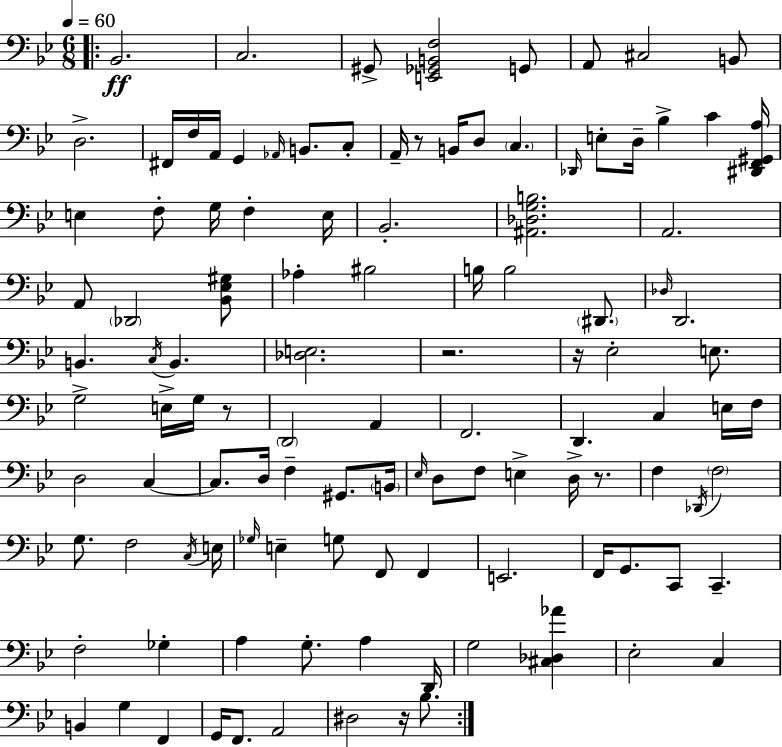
{
  \clef bass
  \numericTimeSignature
  \time 6/8
  \key g \minor
  \tempo 4 = 60
  \repeat volta 2 { \bar ".|:" bes,2.\ff | c2. | gis,8-> <e, ges, b, f>2 g,8 | a,8 cis2 b,8 | \break d2.-> | fis,16 f16 a,16 g,4 \grace { aes,16 } b,8. c8-. | a,16-- r8 b,16 d8 \parenthesize c4. | \grace { des,16 } e8-. d16-- bes4-> c'4 <dis, f, gis, a>16 | \break e4 f8-. g16 f4-. e16 | bes,2.-. | <ais, des g b>2. | a,2. | \break a,8 \parenthesize des,2 <bes, ees gis>8 | aes4-. bis2 | b16 b2 \parenthesize dis,8. | \grace { des16 } d,2. | \break b,4. \acciaccatura { c16 } b,4. | <des e>2. | r2. | r16 ees2-. e8. | \break g2-> e16-> g16 r8 | \parenthesize d,2 a,4 | f,2. | d,4. c4 e16 f16 | \break d2 c4~ | c8. d16 f4-- gis,8. \parenthesize b,16 | \grace { ees16 } d8 f8 e4-> d16-> r8. | f4 \acciaccatura { des,16 } \parenthesize f2 | \break g8. f2 \acciaccatura { c16 } e16 | \grace { ges16 } e4-- g8 f,8 f,4 | e,2. | f,16 g,8. c,8 c,4.-- | \break f2-. ges4-. | a4 g8.-. a4 d,16 | g2 <cis des aes'>4 | ees2-. c4 | \break b,4 g4 f,4 | g,16 f,8. a,2 | dis2 r16 bes8. | }
}